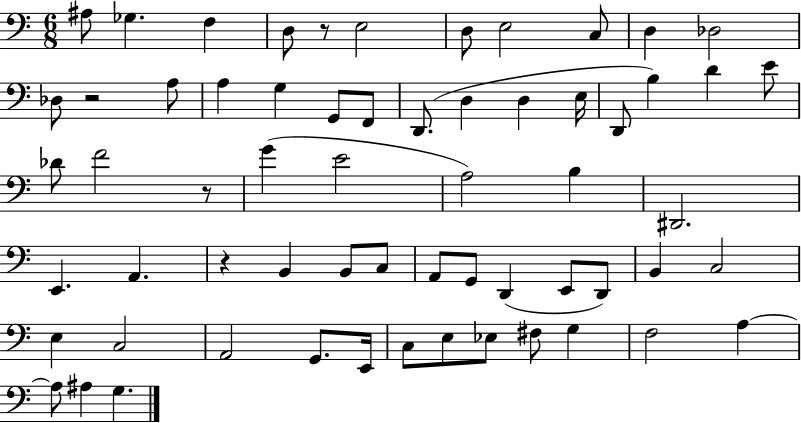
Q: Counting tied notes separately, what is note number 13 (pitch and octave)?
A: A3